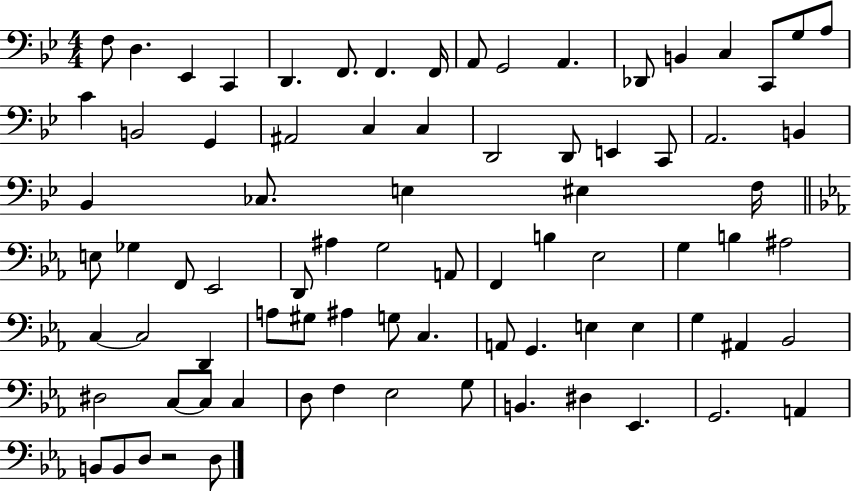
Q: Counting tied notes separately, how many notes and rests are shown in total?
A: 81